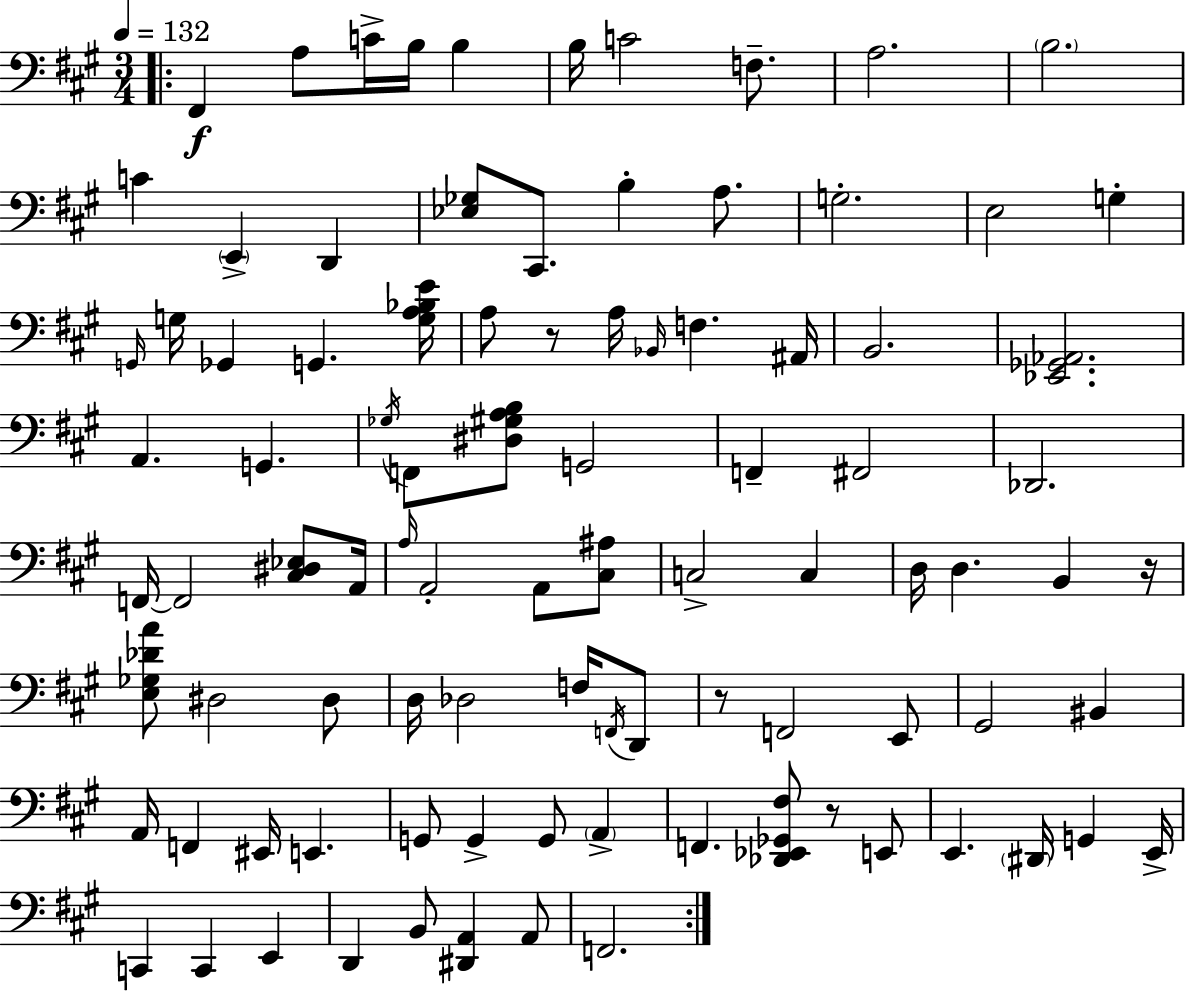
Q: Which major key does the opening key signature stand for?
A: A major